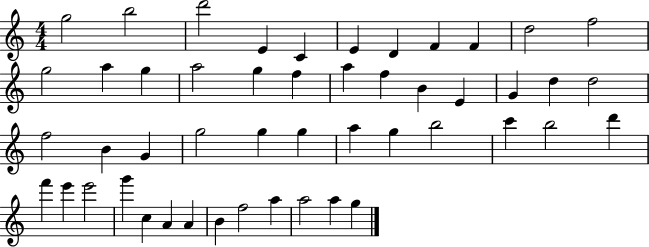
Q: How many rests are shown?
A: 0